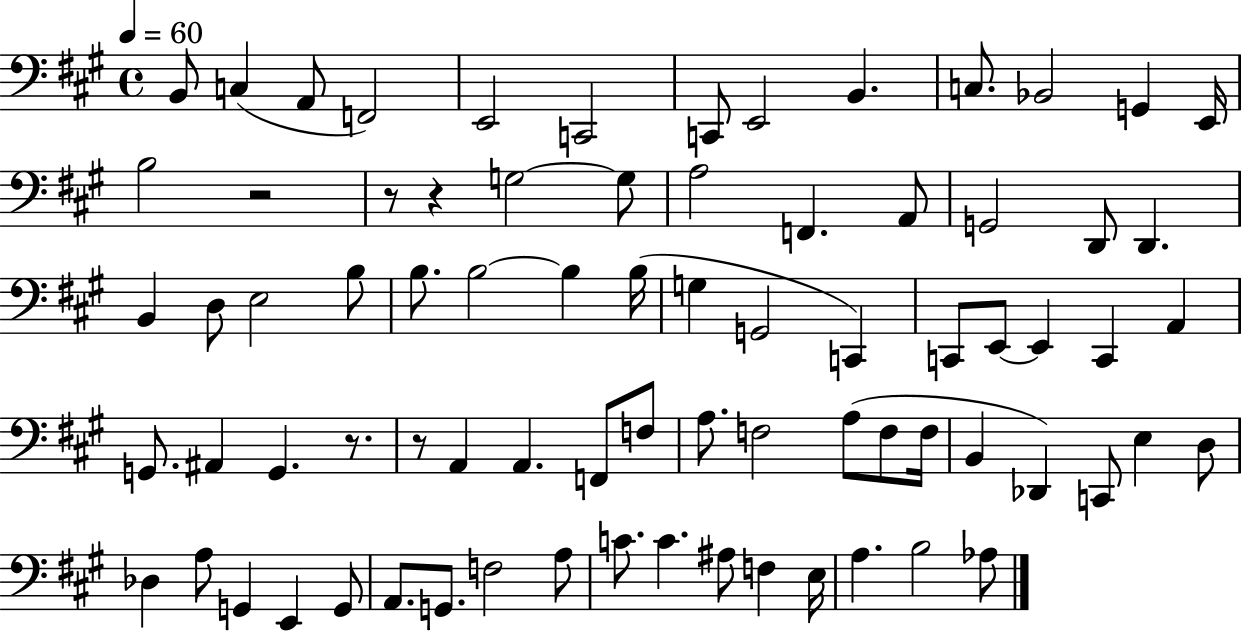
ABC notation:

X:1
T:
M:C
L:1/8
Q:1/4=60
K:A clef=bass
B,, (=C,2 A,, =F,,4) | E,,4 =C,,4 | =C,, E,,4 B,,3 | =C,3/2 _B,,4 =G,,2 E,,/2 |
B,4 z4 | z z2 =G,4- =G, | A,4 =F,,3 A,, | =G,,4 D,, D,,3 |
B,,2 D, E,4 B, | B,3/2 B,4- B,2 (B,/2 | =G,2 =G,,4 =C,,2) | =C,, E,,- E,,2 =C,,2 A,,2 |
=G,,3/2 ^A,,2 =G,,3 z3/2 | z A,,2 A,,3 =F,, =F, | A,3/2 =F,4 (A, =F, =F,/2 | B,,2 _D,,2) =C,, E,2 =D, |
_D,2 A, =G,,2 E,,2 =G,, | A,,3/2 =G,,3/2 =F,4 A, | =C3/2 =C3 ^A, =F,2 E,/2 | A,3 B,4 _A, |]